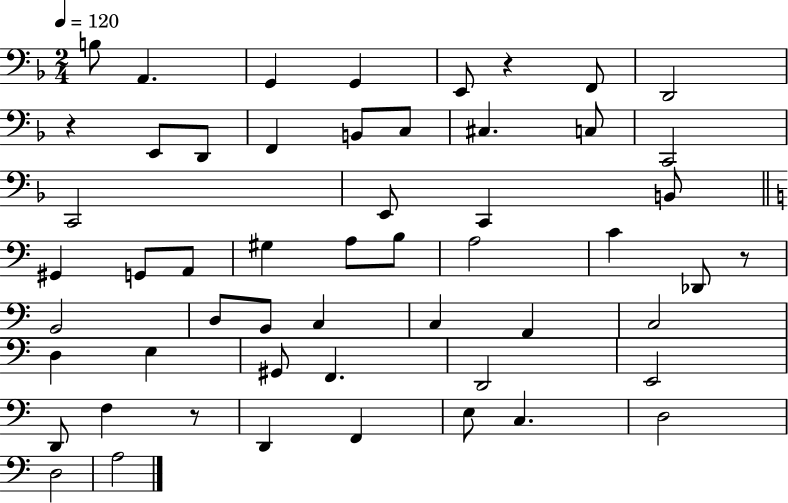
B3/e A2/q. G2/q G2/q E2/e R/q F2/e D2/h R/q E2/e D2/e F2/q B2/e C3/e C#3/q. C3/e C2/h C2/h E2/e C2/q B2/e G#2/q G2/e A2/e G#3/q A3/e B3/e A3/h C4/q Db2/e R/e B2/h D3/e B2/e C3/q C3/q A2/q C3/h D3/q E3/q G#2/e F2/q. D2/h E2/h D2/e F3/q R/e D2/q F2/q E3/e C3/q. D3/h D3/h A3/h